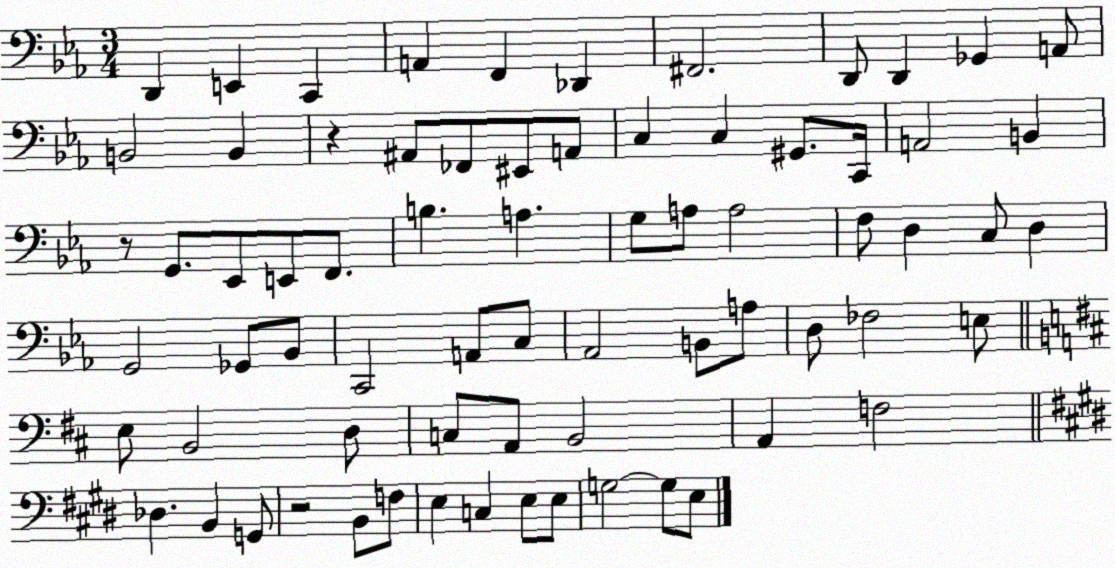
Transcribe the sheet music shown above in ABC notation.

X:1
T:
M:3/4
L:1/8
K:Eb clef=bass
D,,2 =E,,2 C,,2 | =A,,2 F,,2 _D,,2 | ^F,,6 | D,, D,,2 _G,,2 =A,, |
=B,,4 =B,,2 | z2 ^A,, _F,, ^E,, =A,, | C,2 C,2 ^G,,3/2 C,,/2 | =A,,4 =B,,2 |
z G,,3/2 E,, =E,, F,,3/2 | =B,3 =A,3 | G, =A, =A,4 | F, D,2 C, D,2 |
G,,4 _G,, B,, | C,,4 =A,, C, | A,,4 =B,, =A, | D, _F,4 =E, ||
K:Bm clef=bass
E, B,,4 D, | =C, A,, B,,4 | A,,2 =F,4 ||
K:E clef=bass
_D,3 B,,2 =G,, | z4 B,, =F, | E,2 =C,2 E, E, | =G,4- =G, E, |]